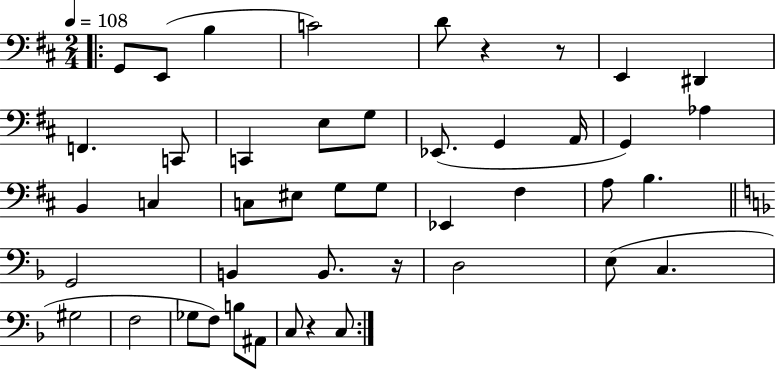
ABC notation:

X:1
T:
M:2/4
L:1/8
Q:1/4=108
K:D clef=bass
|: G,, (E,, B,2 | =C4) | D z2 z | E,,2 ^D,,2 |
=F,,3 =C,, | =C,,2 E, G, | (_E,,3/2 G,,2 A,,/2 | G,,2) _A,2 |
B,,2 =C,2 | =C, ^E, G, G, | _E,,2 F,2 | A, B,3 ||
K:Dm clef=bass
G,,4 | =B,,2 =B,,3/2 z/2 | D,4 | (E, C,3 |
^G,4 | F,4 | _G, F,) =B, ^A,, | C, z2 C, :|